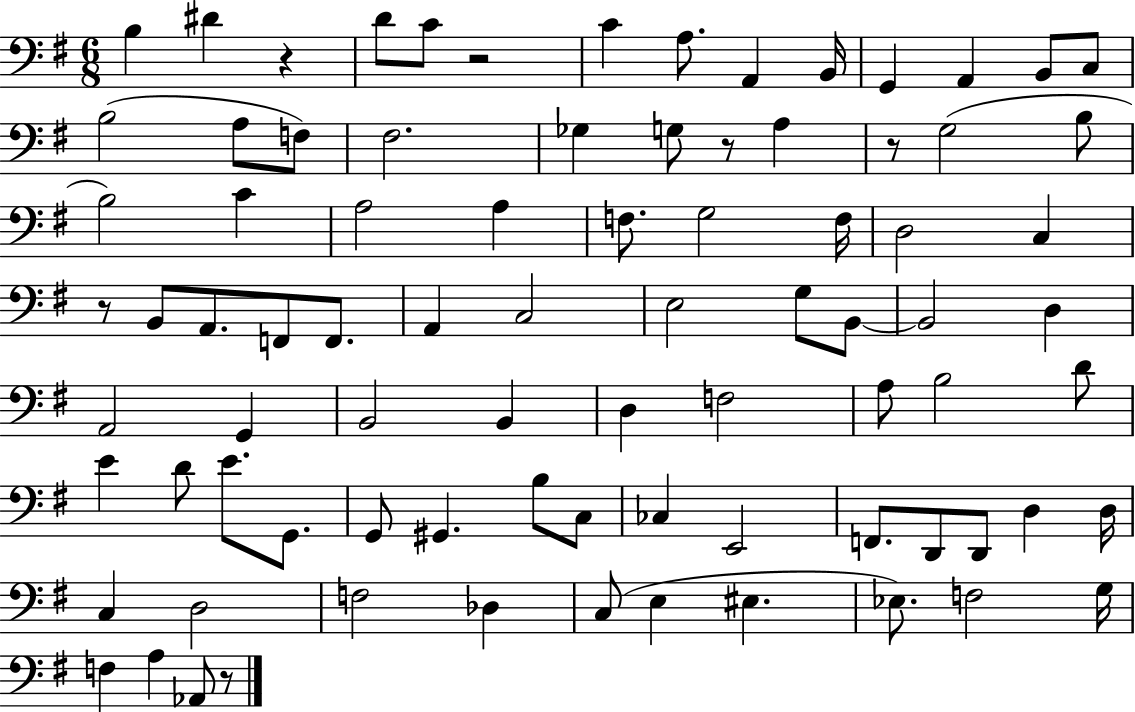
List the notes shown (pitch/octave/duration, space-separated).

B3/q D#4/q R/q D4/e C4/e R/h C4/q A3/e. A2/q B2/s G2/q A2/q B2/e C3/e B3/h A3/e F3/e F#3/h. Gb3/q G3/e R/e A3/q R/e G3/h B3/e B3/h C4/q A3/h A3/q F3/e. G3/h F3/s D3/h C3/q R/e B2/e A2/e. F2/e F2/e. A2/q C3/h E3/h G3/e B2/e B2/h D3/q A2/h G2/q B2/h B2/q D3/q F3/h A3/e B3/h D4/e E4/q D4/e E4/e. G2/e. G2/e G#2/q. B3/e C3/e Cb3/q E2/h F2/e. D2/e D2/e D3/q D3/s C3/q D3/h F3/h Db3/q C3/e E3/q E#3/q. Eb3/e. F3/h G3/s F3/q A3/q Ab2/e R/e